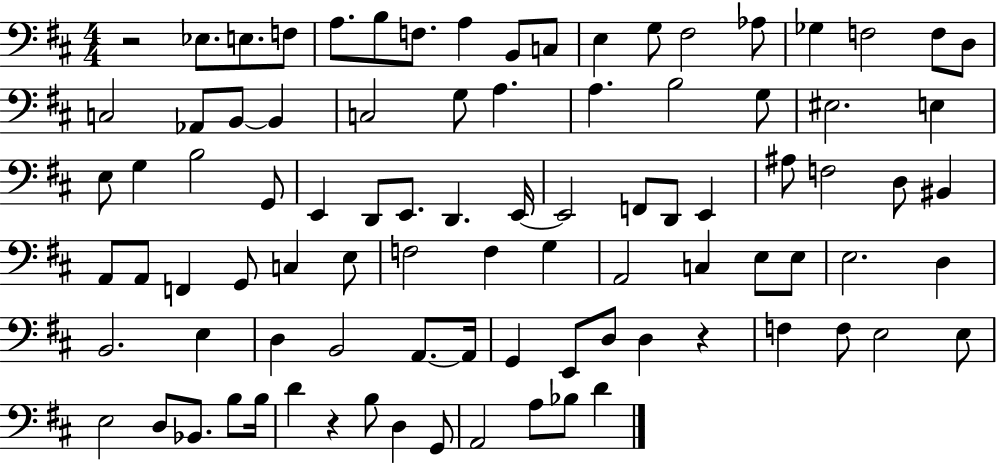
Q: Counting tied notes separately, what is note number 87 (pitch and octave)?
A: Bb3